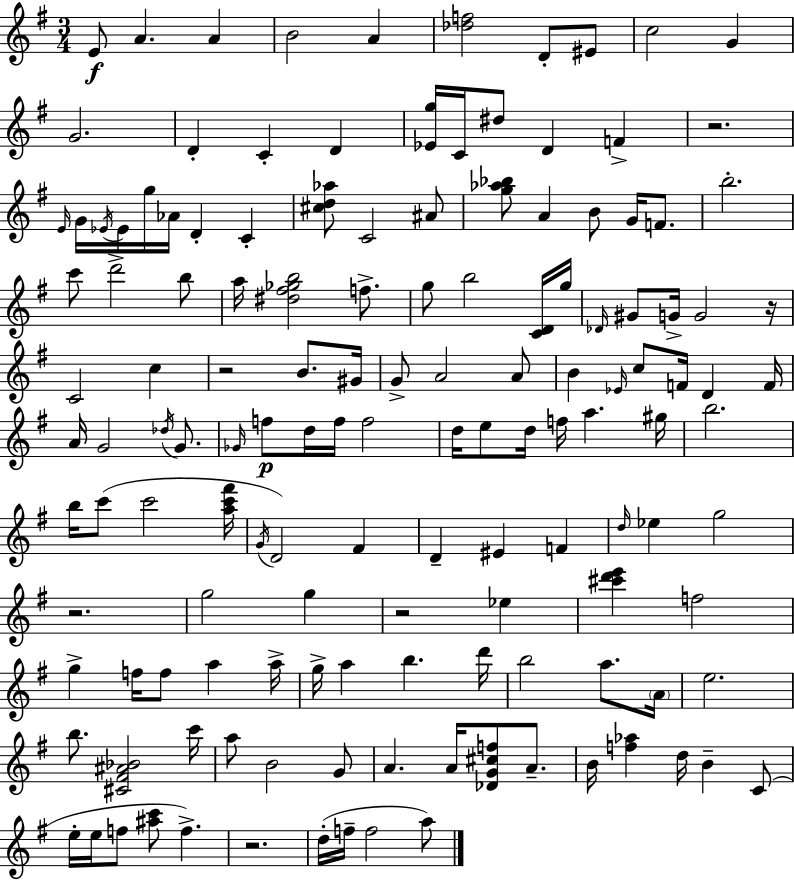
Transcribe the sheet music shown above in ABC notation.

X:1
T:
M:3/4
L:1/8
K:Em
!f!E A3 A2 | B4 A2 | [_d=f]4 .=D ^E | c4 G2 |
G6 | .D2 .C2 D2 | [_Eg]/2 C/2 ^d =D2 !accent!=F2 | z6 |
{E/2} G/2 {/_E/2} _E/2 g/2 _A/2 .D2 .C2 | [^cd_a] =C4 ^A | [g_a_b] =A2 =B G/2 =F3/2 | .b6 |
c' !accent!d'4 b | a/2 [^df_gb]4 !accent!=f3/2 | g b4 [CD]/2 g/2 | {_D/2} ^G !accent!=G/2 =G4 z/2 |
C4 c2 | z4 B3/2 ^G/2 | !accent!G A4 A | B2 {_E/2} c =F/2 D2 =F/2 |
A/2 G4 {/_d/2} G3/2 | {_G/2} !p!=f d/2 =f/2 =f4 | d/2 e d/2 =f/2 a3 ^g/2 | b6 |
b/2 (c' c'4 [ac'f']/2 | {/G/2} D4) F2 | !tenuto!D2 ^E2 =F2 | {d/2} _e2 g4 |
z6 | g4 g2 | z4 _e2 | [^c'd'e']2 =f4 |
!accent!g2 =f/2 =f a2 !accent!a/2 | !accent!g/2 a2 b3 d'/2 | b4 a3/2 A/2 | e6 |
b3/2 [^CF^A_B]4 =c'/2 | a B4 G | A3 A/2 [_DG^c=f] !tenuto!A3/2 | B/2 [=f_a]2 d/2 !tenuto!B2 (C |
.e/2 e/2 =f [^ac'] !accent!=f3) | z6 | (.d/2 !tenuto!=f/2 =f4 a) |]